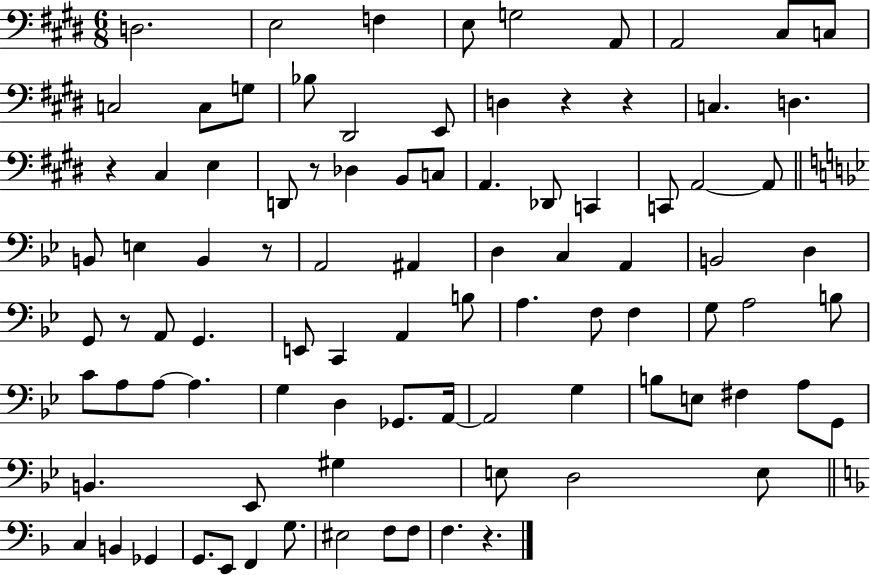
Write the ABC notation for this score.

X:1
T:
M:6/8
L:1/8
K:E clef=bass
=D,6 | E,4 =F,2 | E, =G,4 A,, | A,,4 C, =C, |
=C,4 =C, =G, | _B, D,,4 E,, | =D,2 z2 z2 | =C,3 =D,3 |
z2 C,2 E,2 | =D,, z _D,2 B,, =C, | A,,3 _D,, =C,,2 | =C,, A,,4- A,, ||
K:Gm clef=bass
=B,, =E,2 =B,,2 z | A,,4 ^A,,2 | D,2 C,2 A,,2 | =B,,4 D,2 |
G,, z A,, G,,3 | =E,, C,,2 A,,2 =B, | A,3 F, F,2 | G, A,4 =B, |
C A, A,- A,3 | G,2 D,2 _G,,3/2 A,,/2- | A,,4 G,2 | =B, =E, ^F,2 A, G,, |
=B,,3 E,, ^G,2 | =E, D,4 =E, ||
K:Dm clef=bass
C,2 =B,,2 _G,,2 | G,,3/2 E,, F,,2 G,3/2 | ^E,4 F, F, | F,3 z3 |]